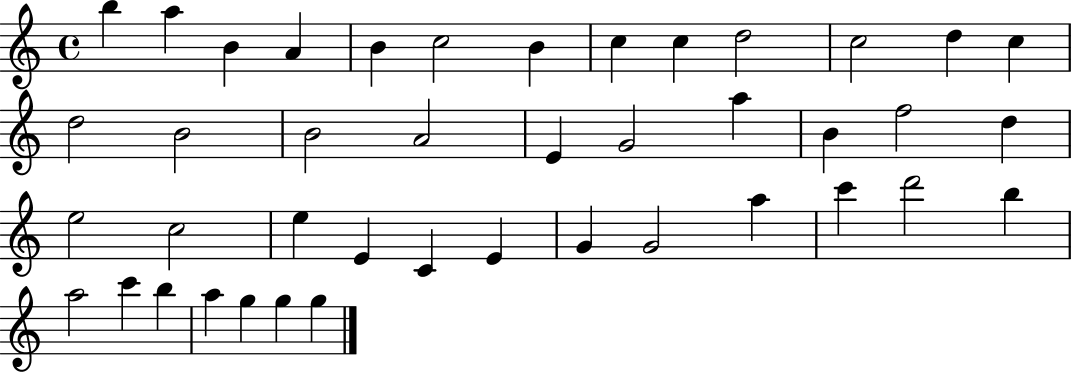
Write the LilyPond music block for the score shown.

{
  \clef treble
  \time 4/4
  \defaultTimeSignature
  \key c \major
  b''4 a''4 b'4 a'4 | b'4 c''2 b'4 | c''4 c''4 d''2 | c''2 d''4 c''4 | \break d''2 b'2 | b'2 a'2 | e'4 g'2 a''4 | b'4 f''2 d''4 | \break e''2 c''2 | e''4 e'4 c'4 e'4 | g'4 g'2 a''4 | c'''4 d'''2 b''4 | \break a''2 c'''4 b''4 | a''4 g''4 g''4 g''4 | \bar "|."
}